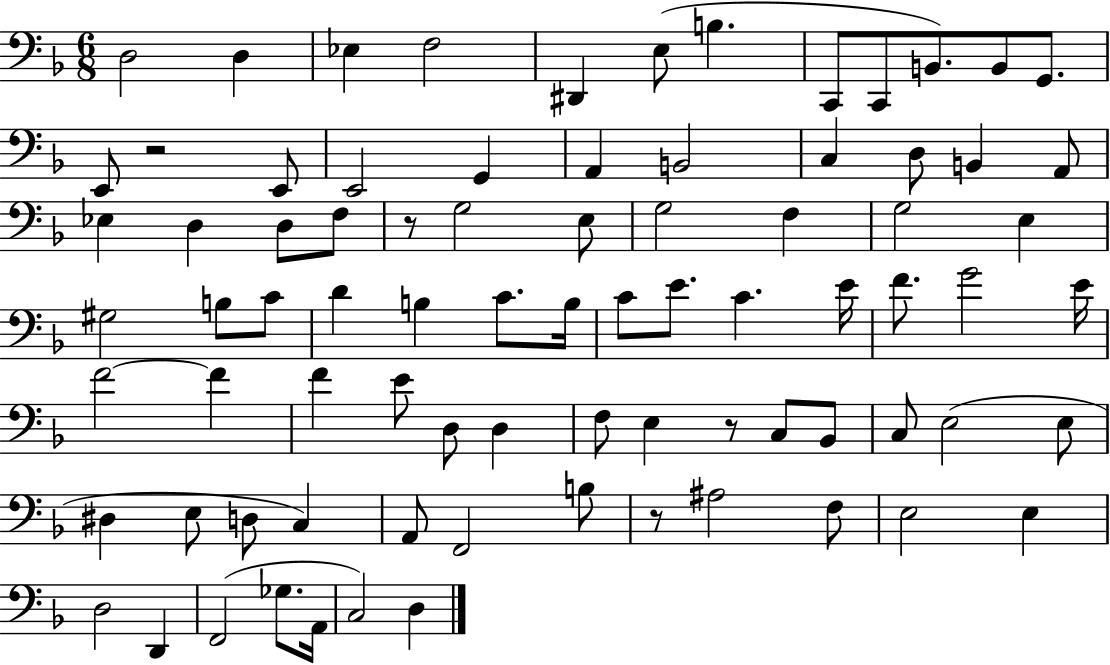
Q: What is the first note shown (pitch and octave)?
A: D3